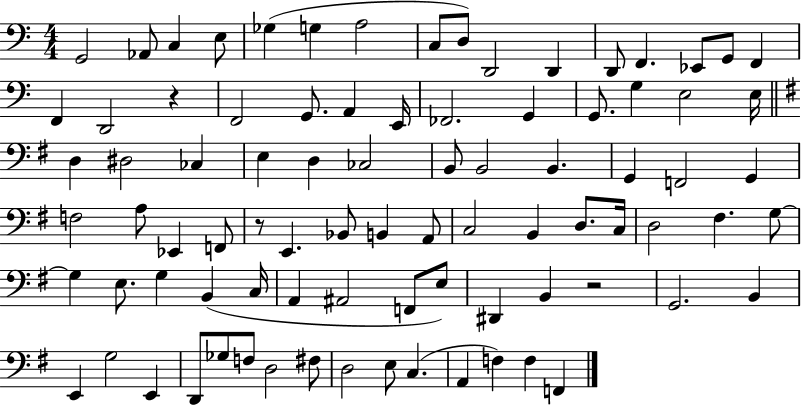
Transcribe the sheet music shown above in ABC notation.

X:1
T:
M:4/4
L:1/8
K:C clef=bass
G,,4 _A,, C,2 E, | (_G,2 =G,2 A,4 | C, D,) D,,4 D,,2 | D,, F,,3 _E,, G,, F,,2 |
F,,2 D,,4 z2 | F,,4 G,,3/2 A,,2 E,,/2 | _F,,6 G,,2 | G,,3/2 G,2 E,4 E,/2 ||
K:G clef=bass
D,2 ^D,4 _C,2 | E,2 D,2 _C,4 | B,, B,,4 B,,3 | G,,2 =F,,4 G,,2 |
=F,4 A, _E,,2 =F,, | z E,,3 _B,, =B,,2 A,, | C,4 B,,2 D,3/2 C,/2 | D,4 F,3 G,- |
G,2 E,3/2 G,2 (B,,2 C,/2 | A,,2 ^A,,4 =F,, E,) | ^D,,2 B,,2 z4 | G,,6 B,,2 |
E,,2 G,4 E,,2 | D,, _G, =F, D,4 ^F, | D,4 E, (C,3 | A,,2 =F,2) =F,2 =F,,2 |]